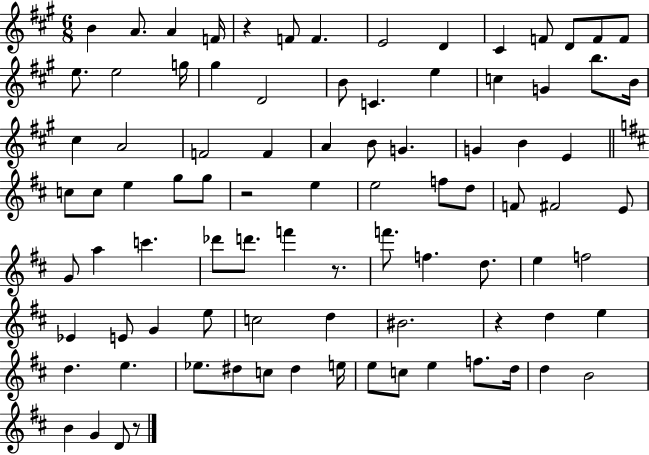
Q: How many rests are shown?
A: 5